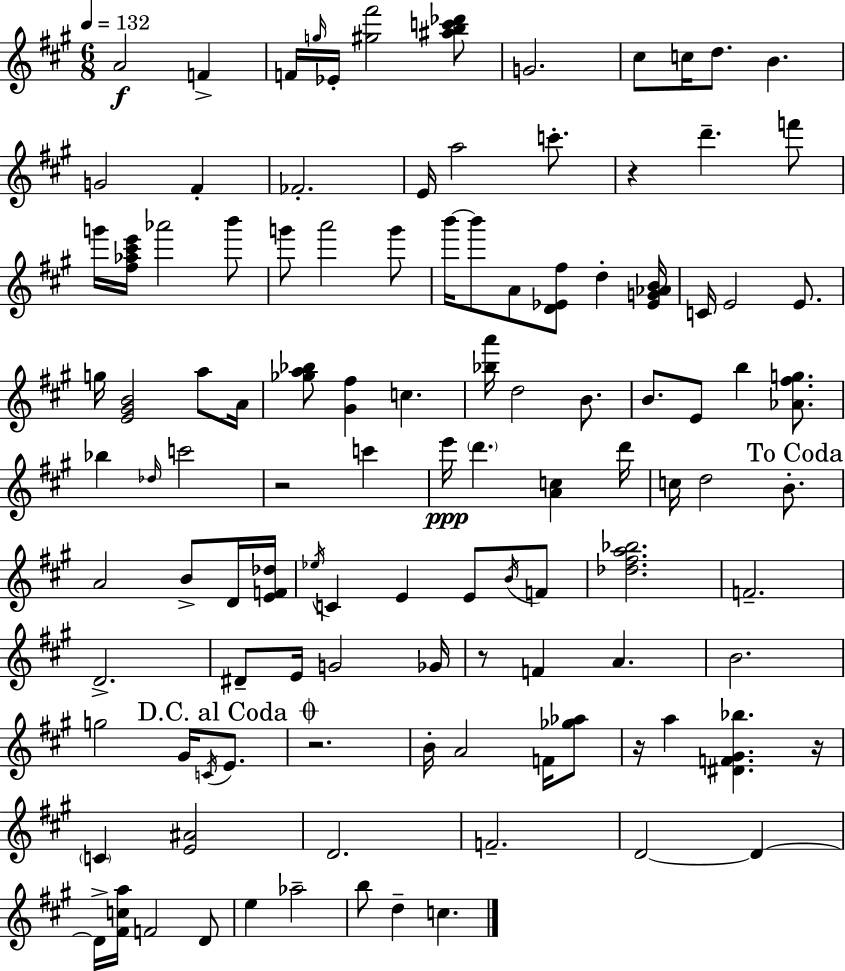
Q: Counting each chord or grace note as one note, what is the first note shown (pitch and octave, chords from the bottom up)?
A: A4